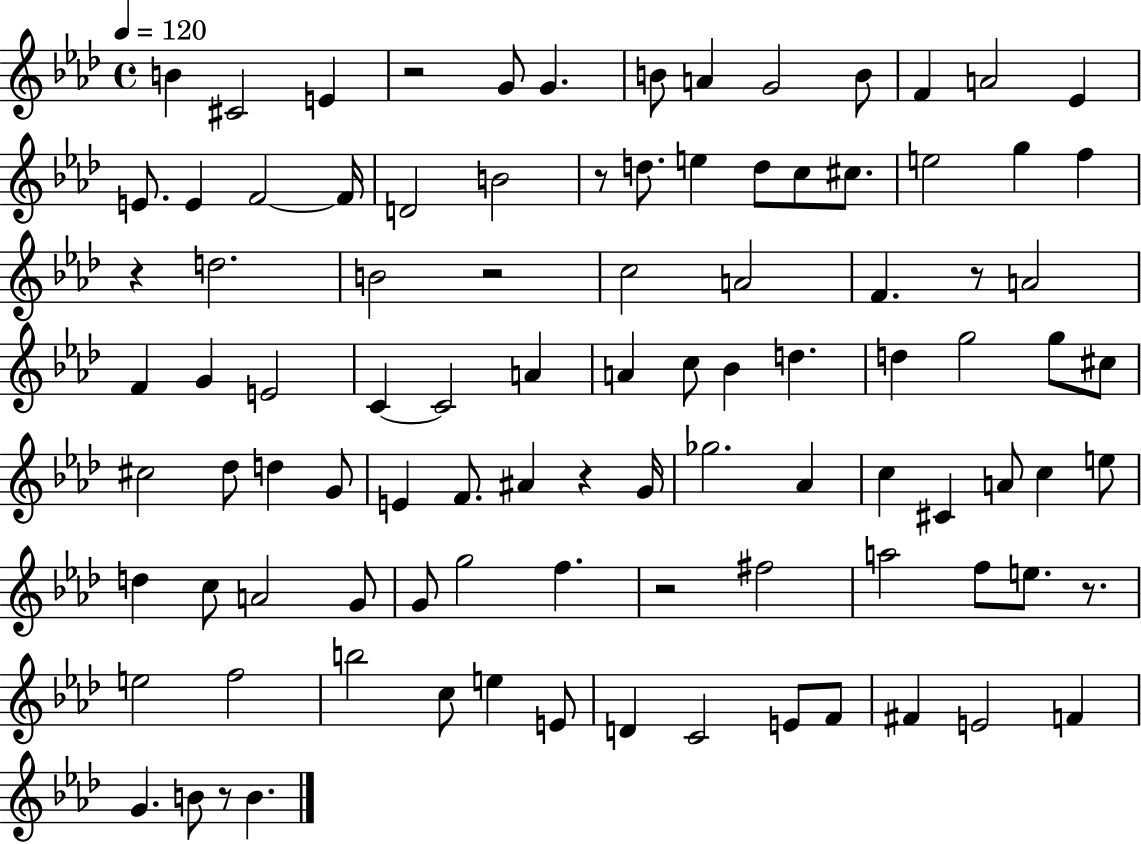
B4/q C#4/h E4/q R/h G4/e G4/q. B4/e A4/q G4/h B4/e F4/q A4/h Eb4/q E4/e. E4/q F4/h F4/s D4/h B4/h R/e D5/e. E5/q D5/e C5/e C#5/e. E5/h G5/q F5/q R/q D5/h. B4/h R/h C5/h A4/h F4/q. R/e A4/h F4/q G4/q E4/h C4/q C4/h A4/q A4/q C5/e Bb4/q D5/q. D5/q G5/h G5/e C#5/e C#5/h Db5/e D5/q G4/e E4/q F4/e. A#4/q R/q G4/s Gb5/h. Ab4/q C5/q C#4/q A4/e C5/q E5/e D5/q C5/e A4/h G4/e G4/e G5/h F5/q. R/h F#5/h A5/h F5/e E5/e. R/e. E5/h F5/h B5/h C5/e E5/q E4/e D4/q C4/h E4/e F4/e F#4/q E4/h F4/q G4/q. B4/e R/e B4/q.